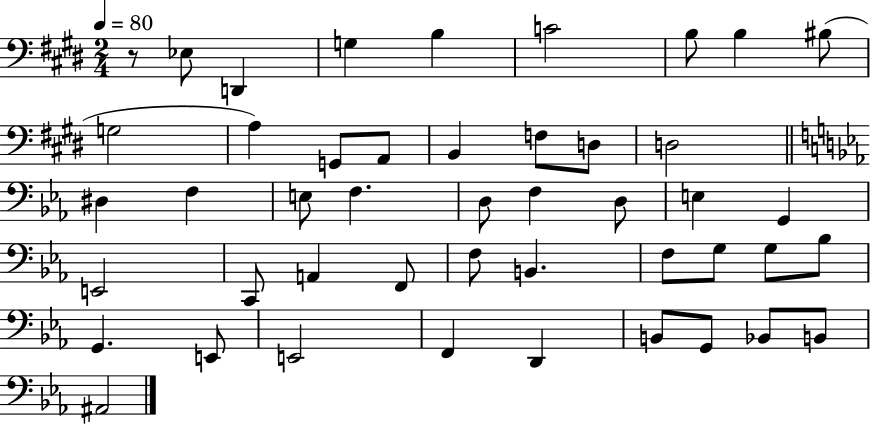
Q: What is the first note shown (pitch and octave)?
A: Eb3